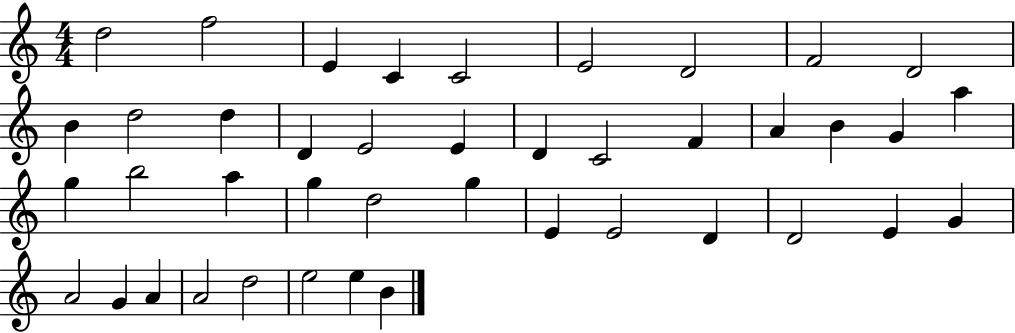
{
  \clef treble
  \numericTimeSignature
  \time 4/4
  \key c \major
  d''2 f''2 | e'4 c'4 c'2 | e'2 d'2 | f'2 d'2 | \break b'4 d''2 d''4 | d'4 e'2 e'4 | d'4 c'2 f'4 | a'4 b'4 g'4 a''4 | \break g''4 b''2 a''4 | g''4 d''2 g''4 | e'4 e'2 d'4 | d'2 e'4 g'4 | \break a'2 g'4 a'4 | a'2 d''2 | e''2 e''4 b'4 | \bar "|."
}